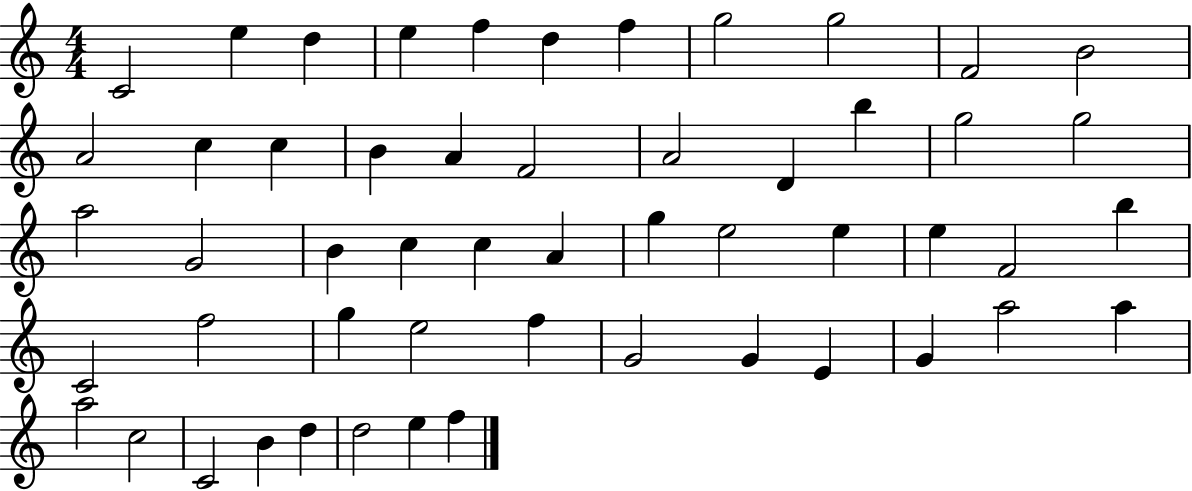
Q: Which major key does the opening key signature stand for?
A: C major